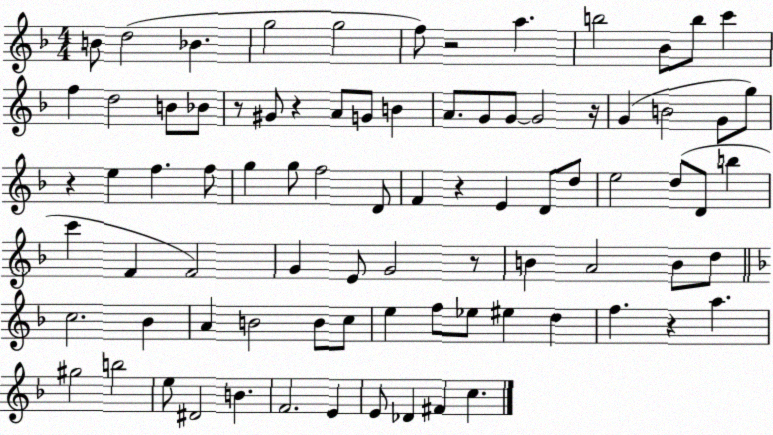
X:1
T:
M:4/4
L:1/8
K:F
=B (d4 _B3 | g4 g4 | f) z4 a3 | =b4 _B =b c'2 |
f2 d4 =B _B | z ^G z2 A =G =B2 | A3/2 G G- G4 z/2 | (G2 =B4 G g) |
z2 e2 f3 f | g2 g f4 D | F2 z2 E2 D d | e4 (d D =b2 |
c'2 F2 F4) | G2 E G4 z | =B2 A4 =B d ||
K:Dm
c6 B2 | A2 =B4 =B c | e2 f _e ^e2 d2 | f3 z2 a3 |
^g4 =b4 | e ^D4 =B3 | F6 E2 | E _D2 ^F2 c3 |]